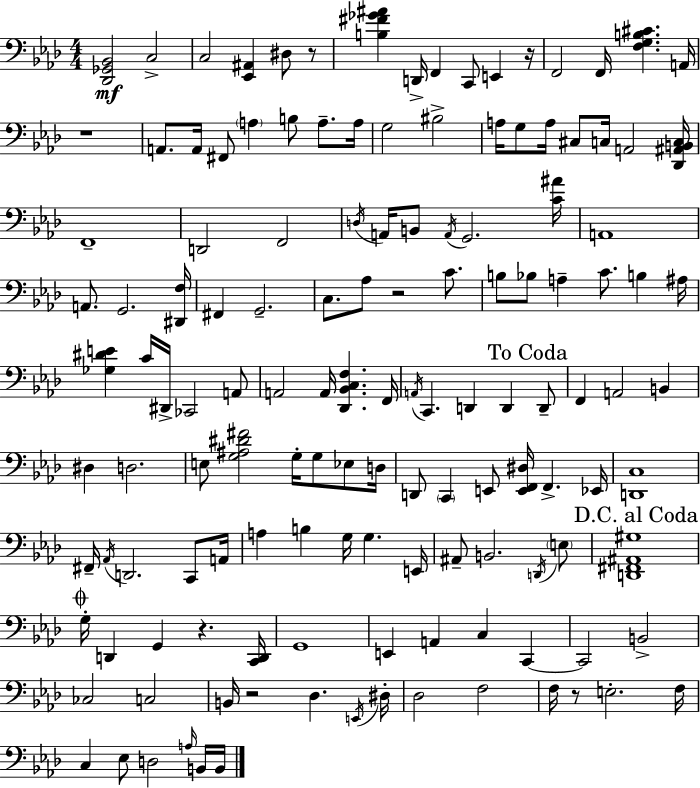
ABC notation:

X:1
T:
M:4/4
L:1/8
K:Ab clef=bass
!mf![D,,_G,,B,,]4 !accent!C,4 | C,4 [E,,^A,,]2 ^D, z | [=B,^F_G^A]2 !accent!=D,,/2 =F,,2 C,, =E,,2 z/2 | F,,4 F,,/2 [F,G,=B,^C]3 =A,,/2 |
z8 | =A,,3/2 =A,,/2 ^F,, =A,2 =B, !tenuto!=A,3/2 =A,/2 | G,4 !accent!^B,4 | =A,/2 G, =A,/2 ^C, =C,/2 =A,,4 [D,,^A,,=B,,=C,]/2 |
!tenuto!F,,8 | =D,,4 F,,4 | {/=D,/2} =A,,/2 =B,, {/=A,,/2} G,,6 [C^A]/2 | =A,,8 |
=A,,3/2 G,,6 [^D,,F,]/2 | ^F,,2 !tenuto!G,,6 | C,3/2 A, z4 C3/2 | =B, _B, !tenuto!=A,2 C3/2 =B,2 ^A,/2 |
[_G,^D=E]2 C/2 !accent!^D,,/2 _C,,4 =A,, | =A,,4 =A,,/2 [D,,B,,C,F,]3 F,,/2 | {/=A,,/2} C,,3 =D,,2 =D,,2 !tenuto!=D,, "^To Coda"| F,,2 =A,,4 =B,,2 |
^D,2 =D,6 | =E, [G,^A,^D^F]4 .G,/2 G, _E, =D,/2 | =D,, C,,2 =E,, [=E,,F,,^D,]/2 !accent!F,,3 _E,,/2 | [=D,,C,]8 |
!tenuto!^F,,/2 {/A,,/2} =D,,6 C,, =A,,/2 | =A,2 =B,2 G,/2 G,3 =E,,/2 | !tenuto!^A,, =B,,6 {/=D,,/2} =E, | [=D,,^F,,^A,,^G,]8 "^D.C. al Coda"|
!coda!.G,/2 =D,,2 G,,2 z3 [C,,=D,,]/2 | G,,8 | =E,,2 =A,,2 C,2 C,,2- | C,,4 !accent!=B,,4 |
_C,4 =C,4 | =B,,/2 z4 D,3 {/=E,,/2} .^D,/2 | D,4 F,4 | F,/2 z .=E,6 F,/2 |
C,2 E, =D,4 {=A,/2} =B,,/2 =B,,/2 |]